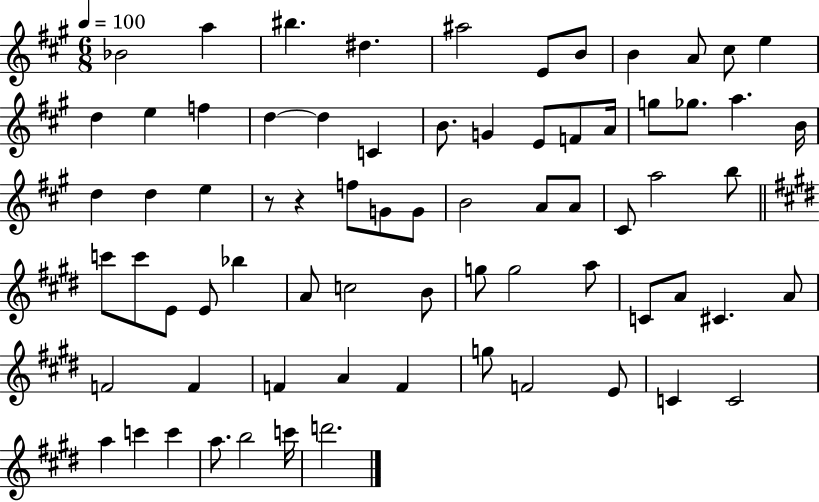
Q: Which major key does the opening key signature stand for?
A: A major